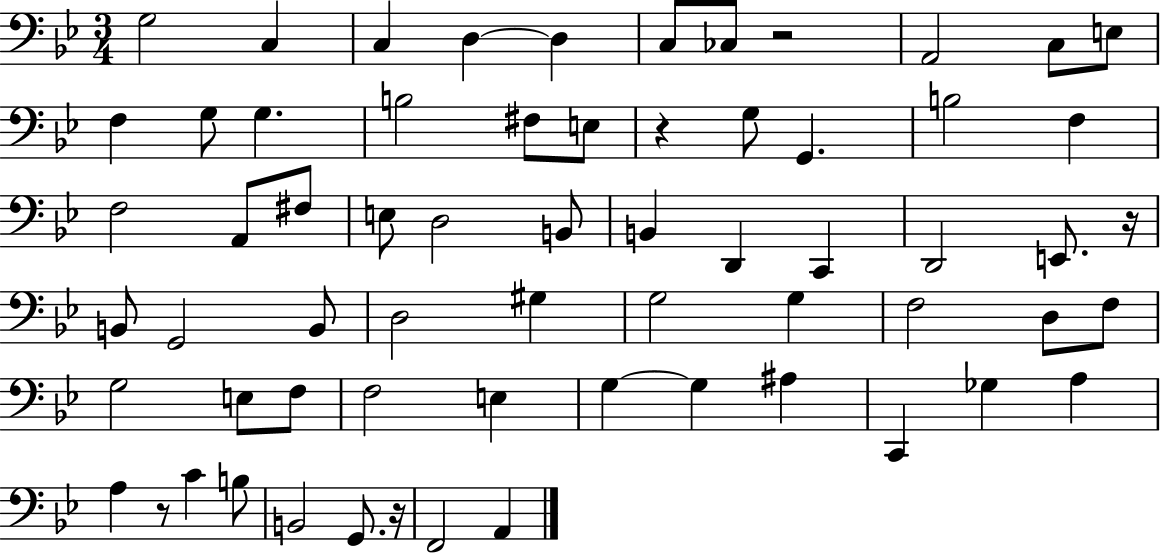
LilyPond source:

{
  \clef bass
  \numericTimeSignature
  \time 3/4
  \key bes \major
  g2 c4 | c4 d4~ d4 | c8 ces8 r2 | a,2 c8 e8 | \break f4 g8 g4. | b2 fis8 e8 | r4 g8 g,4. | b2 f4 | \break f2 a,8 fis8 | e8 d2 b,8 | b,4 d,4 c,4 | d,2 e,8. r16 | \break b,8 g,2 b,8 | d2 gis4 | g2 g4 | f2 d8 f8 | \break g2 e8 f8 | f2 e4 | g4~ g4 ais4 | c,4 ges4 a4 | \break a4 r8 c'4 b8 | b,2 g,8. r16 | f,2 a,4 | \bar "|."
}